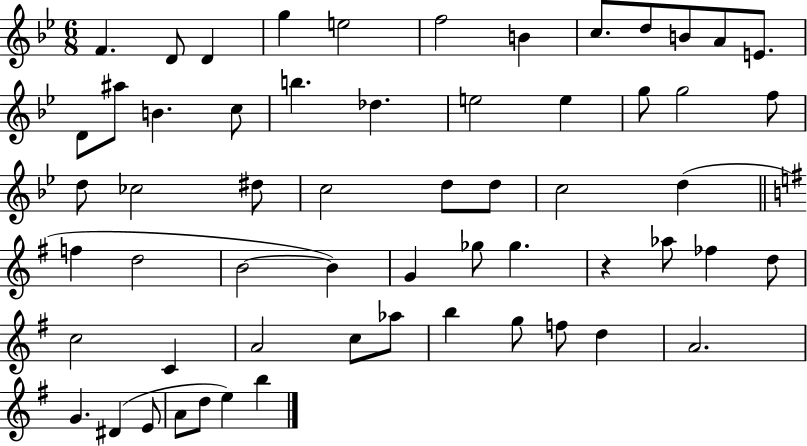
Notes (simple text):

F4/q. D4/e D4/q G5/q E5/h F5/h B4/q C5/e. D5/e B4/e A4/e E4/e. D4/e A#5/e B4/q. C5/e B5/q. Db5/q. E5/h E5/q G5/e G5/h F5/e D5/e Cb5/h D#5/e C5/h D5/e D5/e C5/h D5/q F5/q D5/h B4/h B4/q G4/q Gb5/e Gb5/q. R/q Ab5/e Fb5/q D5/e C5/h C4/q A4/h C5/e Ab5/e B5/q G5/e F5/e D5/q A4/h. G4/q. D#4/q E4/e A4/e D5/e E5/q B5/q